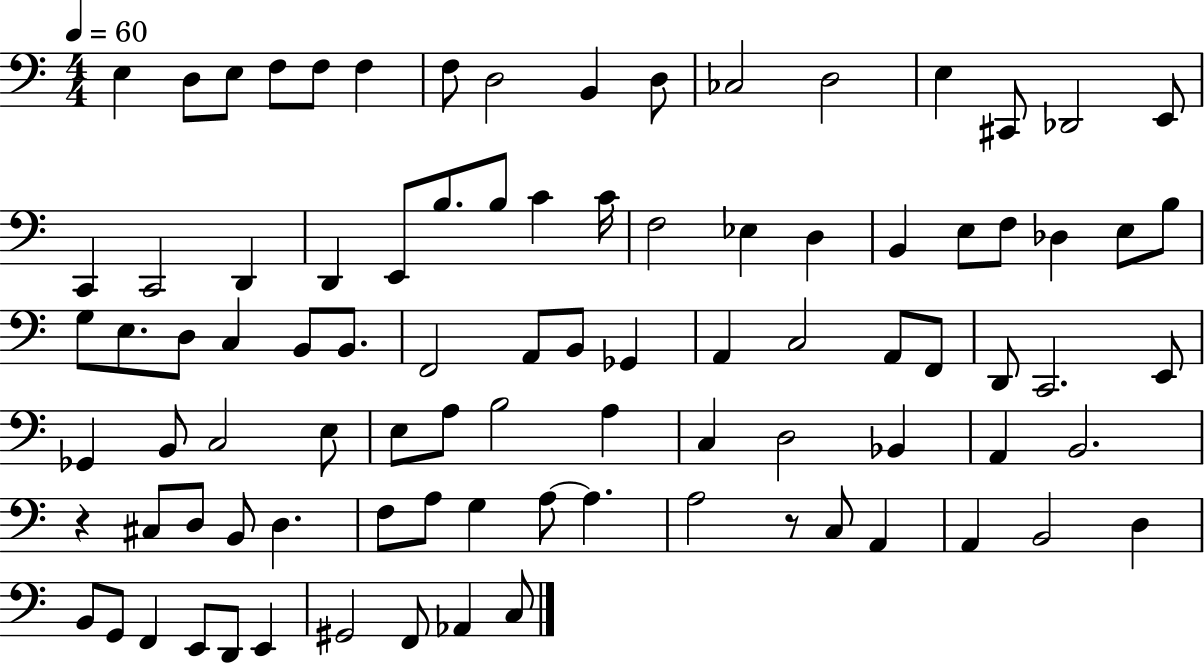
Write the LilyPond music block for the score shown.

{
  \clef bass
  \numericTimeSignature
  \time 4/4
  \key c \major
  \tempo 4 = 60
  e4 d8 e8 f8 f8 f4 | f8 d2 b,4 d8 | ces2 d2 | e4 cis,8 des,2 e,8 | \break c,4 c,2 d,4 | d,4 e,8 b8. b8 c'4 c'16 | f2 ees4 d4 | b,4 e8 f8 des4 e8 b8 | \break g8 e8. d8 c4 b,8 b,8. | f,2 a,8 b,8 ges,4 | a,4 c2 a,8 f,8 | d,8 c,2. e,8 | \break ges,4 b,8 c2 e8 | e8 a8 b2 a4 | c4 d2 bes,4 | a,4 b,2. | \break r4 cis8 d8 b,8 d4. | f8 a8 g4 a8~ a4. | a2 r8 c8 a,4 | a,4 b,2 d4 | \break b,8 g,8 f,4 e,8 d,8 e,4 | gis,2 f,8 aes,4 c8 | \bar "|."
}